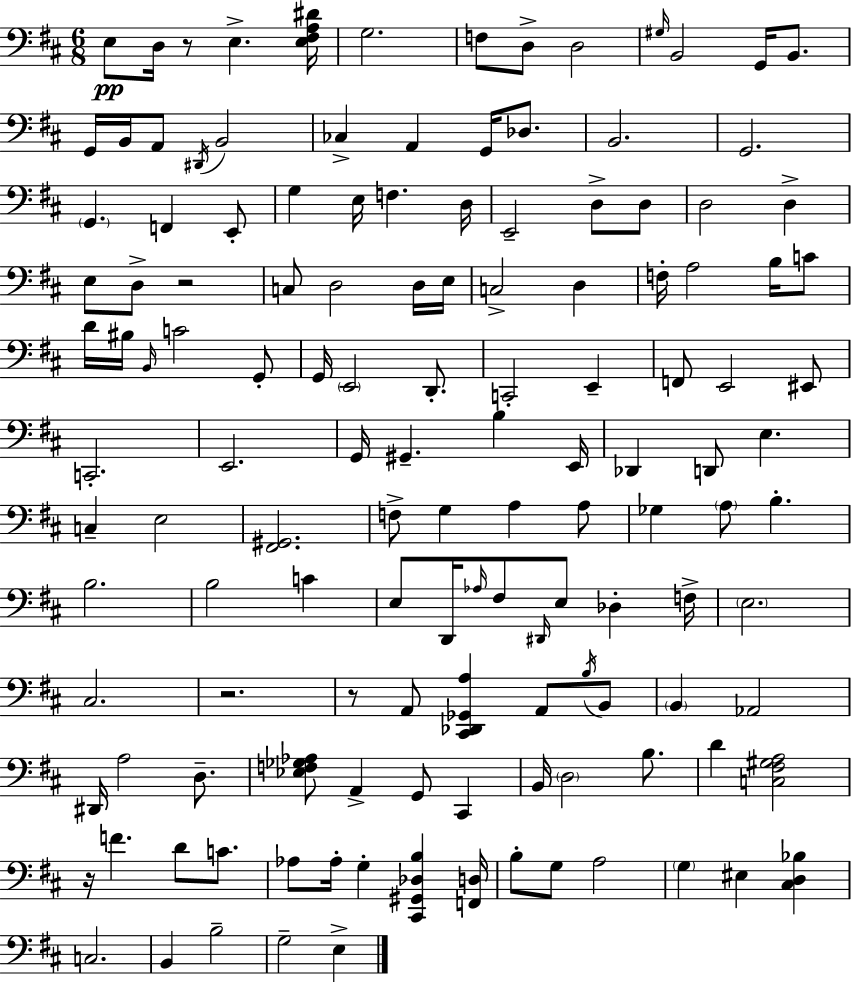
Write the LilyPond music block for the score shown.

{
  \clef bass
  \numericTimeSignature
  \time 6/8
  \key d \major
  e8\pp d16 r8 e4.-> <e fis a dis'>16 | g2. | f8 d8-> d2 | \grace { gis16 } b,2 g,16 b,8. | \break g,16 b,16 a,8 \acciaccatura { dis,16 } b,2 | ces4-> a,4 g,16 des8. | b,2. | g,2. | \break \parenthesize g,4. f,4 e,8-. | g4 e16 f4. d16 | e,2-- d8-> d8 | d2 d4-> | \break e8 d8-> r2 | c8 d2 d16 e16 | c2-> d4 | f16-. a2 b16 c'8 | \break d'16 bis16 \grace { b,16 } c'2 g,8-. | g,16 \parenthesize e,2 d,8.-. | c,2-. e,4-- | f,8 e,2 eis,8 | \break c,2.-. | e,2. | g,16 gis,4.-- b4 e,16 | des,4 d,8 e4. | \break c4-- e2 | <fis, gis,>2. | f8-> g4 a4 a8 | ges4 \parenthesize a8 b4.-. | \break b2. | b2 c'4 | e8 d,16 \grace { aes16 } fis8 \grace { dis,16 } e8 des4-. f16-> | \parenthesize e2. | \break cis2. | r2. | r8 a,8 <cis, des, ges, a>4 a,8 \acciaccatura { b16 } b,8 | \parenthesize b,4 aes,2 | \break dis,16 a2 d8.-- | <ees f ges aes>8 a,4-> g,8 cis,4 | b,16 \parenthesize d2 b8. | d'4 <c fis gis a>2 | \break r16 f'4. d'8 c'8. | aes8 aes16-. g4-. <cis, gis, des b>4 <f, d>16 | b8-. g8 a2 | \parenthesize g4 eis4 <cis d bes>4 | \break c2. | b,4 b2-- | g2-- e4-> | \bar "|."
}